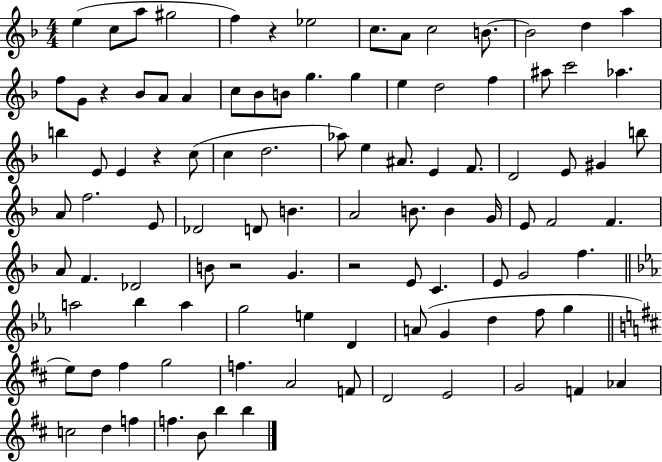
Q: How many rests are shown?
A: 5